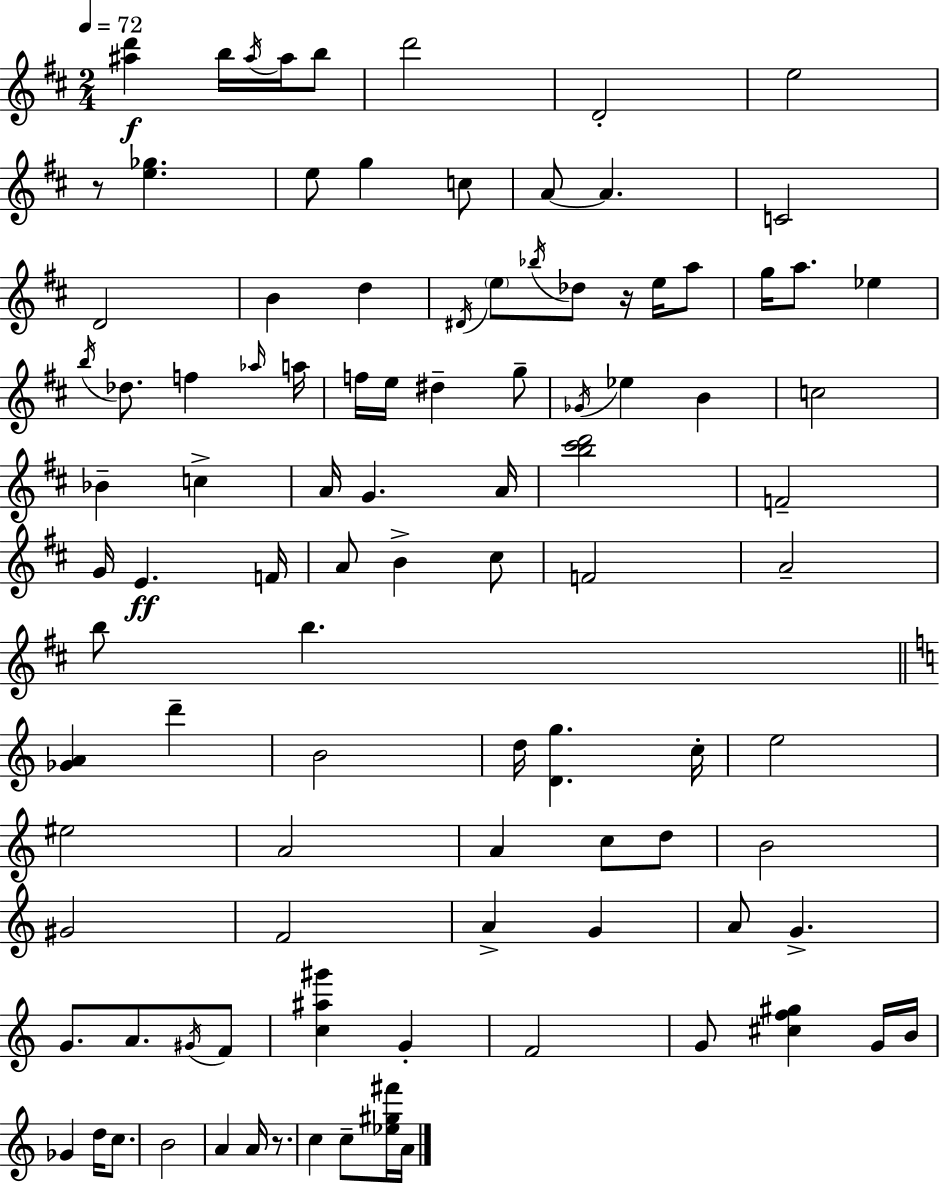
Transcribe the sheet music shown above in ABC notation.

X:1
T:
M:2/4
L:1/8
Q:1/4=72
K:D
!f![^ad']2 b/2 {/^a/2} ^a/2 b | d'4 | .D4 | e4 |
z [e_g]3 | e g2 =c | A- A3 | =C4 |
D4 | B2 d2 | {/^D/2} e {/_b/2} _d z/2 e/2 a | g/2 a3/2 _e2 |
{/b/2} _d3/2 =f2 {_a/2} =a/2 | =f/2 e/2 !tenuto!^d2 !tenuto!g | {/_G/2} _e2 B2 | =c4 |
!tenuto!_B2 !accent!=c2 | A/2 G3 A/2 | [bc'd']4 | !tenuto!=F4 |
G/2 !ff!E3 =F/2 | A !accent!B2 c | =F4 | !tenuto!A4 |
b b3 ||
K:C
[_GA]2 !tenuto!d'2 | B4 | d/2 [Dg]3 .c/2 | e4 |
^e4 | A4 | A2 c d | B4 |
^G4 | F4 | !accent!A2 G2 | A !accent!G3 |
G3/2 A3/2 {/^G/2} F | [c^a^g']2 .=G2 | F4 | G [^cf^g]2 =G/2 B/2 |
_G2 d/2 c3/2 | B4 | A2 A/2 z3/2 | c2 !tenuto!c [_e^g^f']/2 A/2 |]